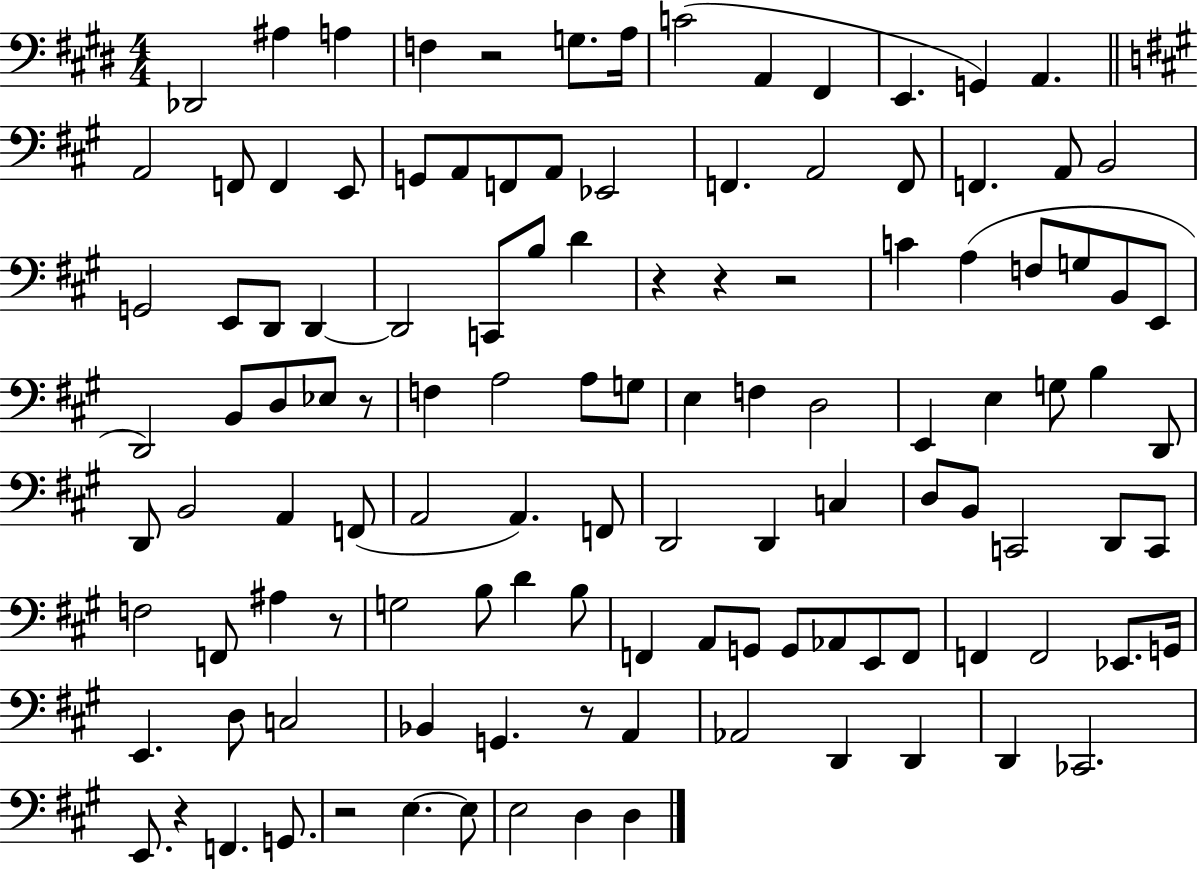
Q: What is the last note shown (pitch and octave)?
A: D3